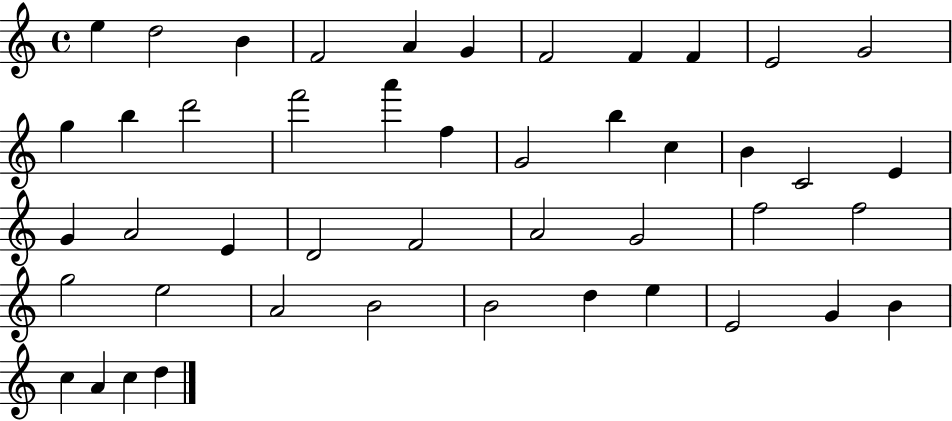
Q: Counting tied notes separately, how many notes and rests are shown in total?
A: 46